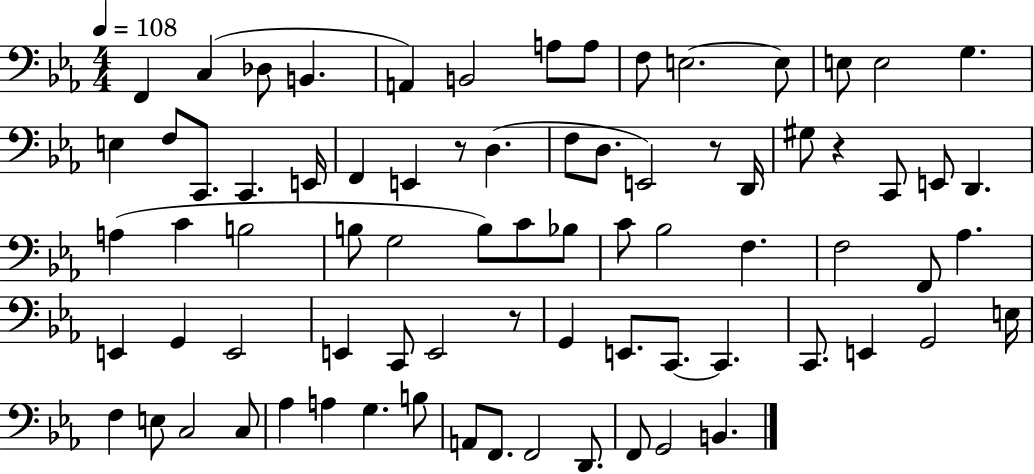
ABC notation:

X:1
T:
M:4/4
L:1/8
Q:1/4=108
K:Eb clef=bass
F,,2 (C,2 _D, =B,,3 | =A,,2) =B,,4 =A, =A, | F, =E,6- =E, | =E, =E,4 G,3 |
=E,2 F, C,,3/2 C,,3 =E,,/2 | F,,2 =E,,2 z (D,3 | F, D,3/2 =E,,4) z D,,/2 | ^G, z2 C,, =E,, D,,3 |
(=A,2 C2 =B,4 | =B, G,4 =B,) C _B, | C B,4 F,3 | F,4 F,, A,3 |
=E,,2 G,,2 =E,,4 | =E,,2 C,, =E,,4 z | G,,2 =E,,3/2 C,,3/2- C,,3 | C,,3/2 =E,,2 G,,4 =E,/2 |
F,2 =E, C,4 C, | A,2 =A,2 G,3 =B, | =A,, F,,3/2 F,,4 D,,3/2 | F,, G,,4 =B,,3 |]